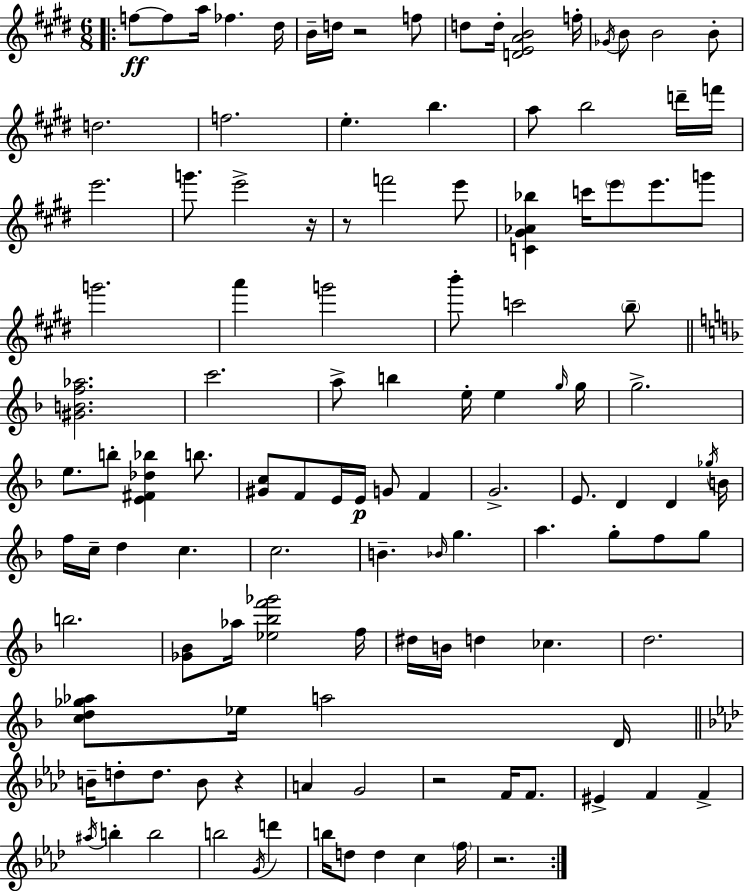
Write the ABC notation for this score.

X:1
T:
M:6/8
L:1/8
K:E
|: !ff!=f- =f a/2 _f3 d/2 | !tenuto!B/2 =d/2 z4 =f | =d .=d/2 [=DEAB]4 .=f/2 | {/_G/2} B B4 .B |
=d6 | =f6 | .e3 b3 | a b4 !tenuto!=d'/2 =f'/2 |
e'6 | =g'3/2 !accent!e'4 z/2 | z =f'4 e' | [=CG_A_b]2 =c'/2 e' e'3/2 =g' |
=g'6 | a'2 =g'4 | .b' =c'4 !tenuto!b ||
K:F
[^G=Bf_a]6 | c'6 | !accent!a =b2 .e/2 e2 {g/2} g/2 | !accent!g6 |
e3/2 .=b [E^F_d_b]2 =b3/2 | [^Gc] F E/2 !p!E/2 =G F2 | !accent!G6 | E3/2 D2 D2 {/_g/2} =B/2 |
f/2 !tenuto!c/2 d2 c3 | c6 | !tenuto!=B3 {_B/2} g3 | a3 .g f g |
=b6 | [_GB] _a/2 [_ebf'_g']4 f/2 | ^d/2 =B/2 =d2 _c3 | d6 |
[cd_g_a] _e/2 =a4 D/2 ||
K:Fm
!tenuto!=B/2 .=d =d3/2 =B z2 | =A2 G4 | z4 F/2 F3/2 | !accent!^E2 F2 !accent!F2 |
{/^a/2} .=b2 =b4 | =b4 {/G/2} =d'2 | =b/2 =d =d2 c2 f/2 | z6 :|